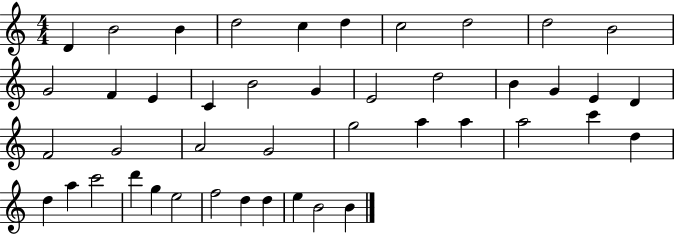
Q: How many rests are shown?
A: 0